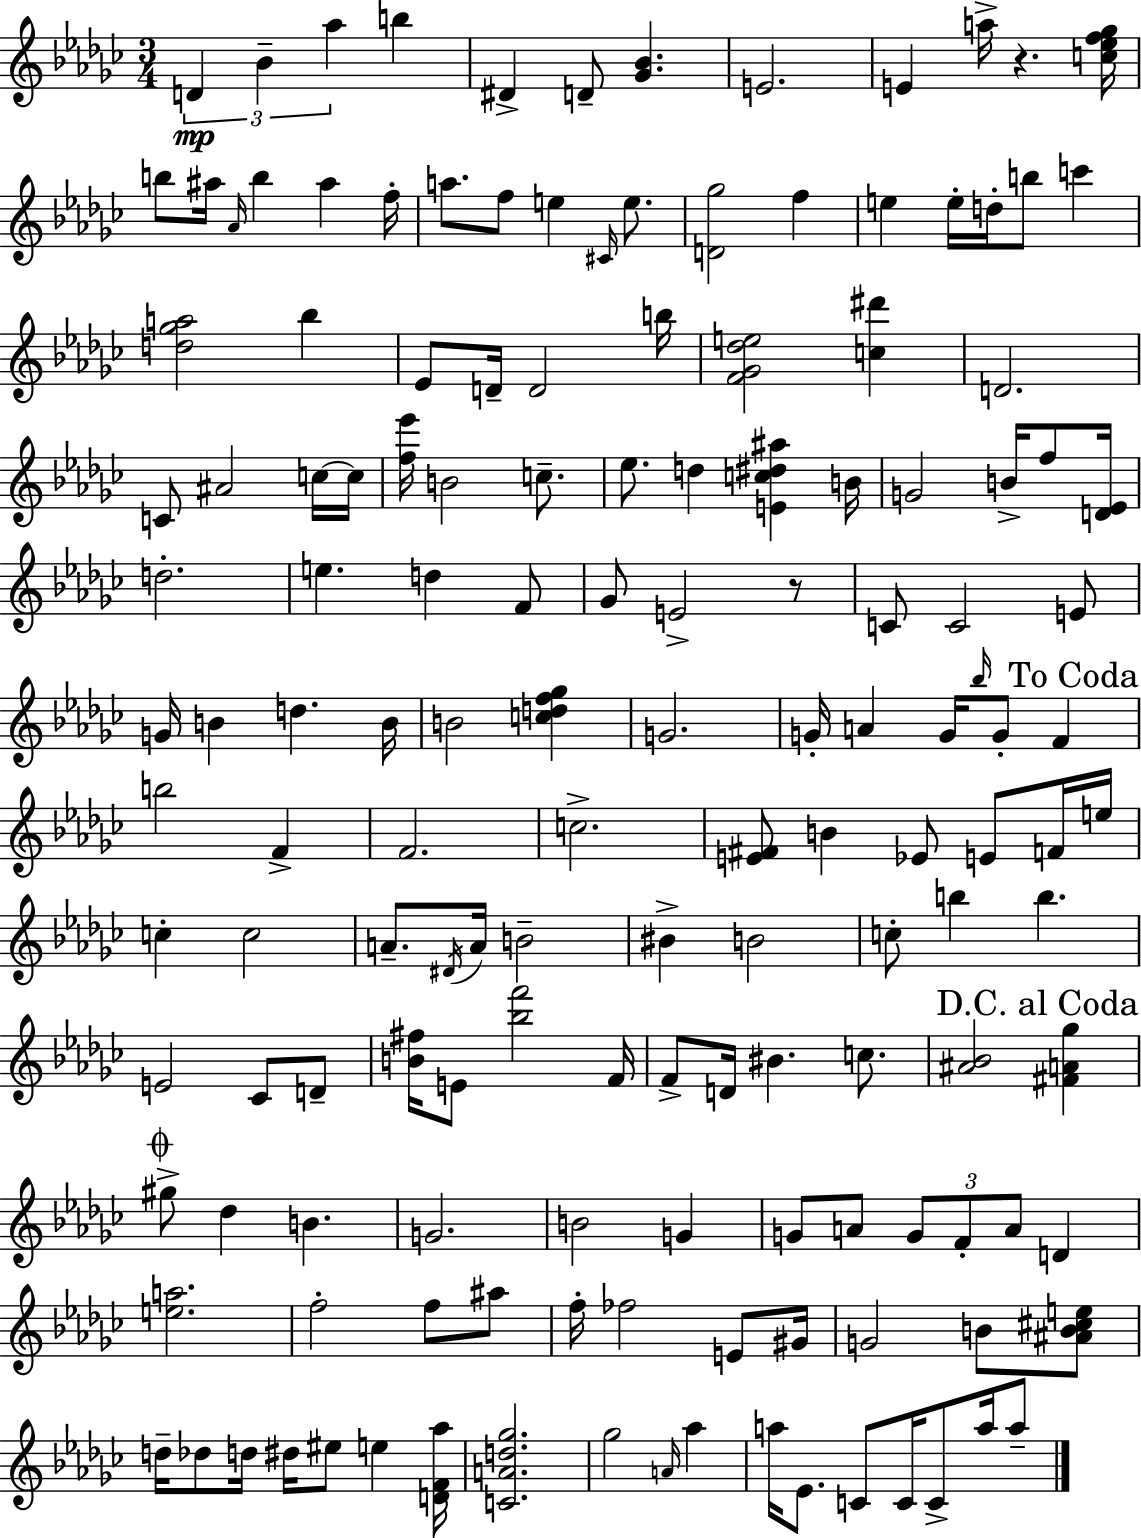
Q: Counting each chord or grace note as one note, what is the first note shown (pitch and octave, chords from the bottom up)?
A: D4